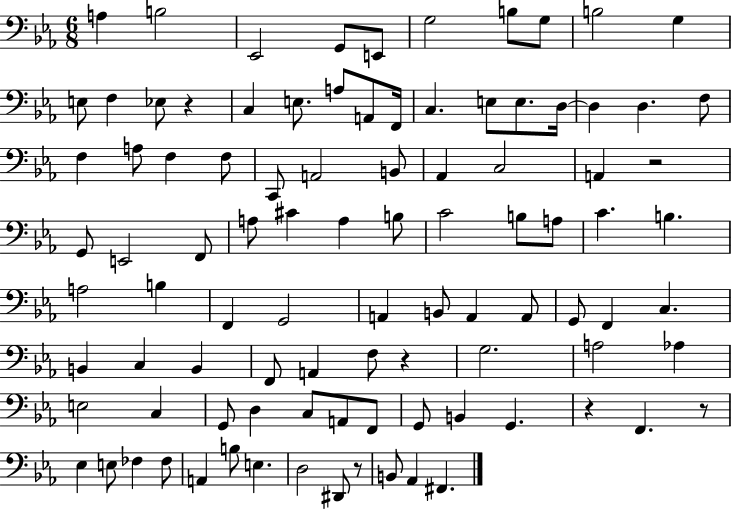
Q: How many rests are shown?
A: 6